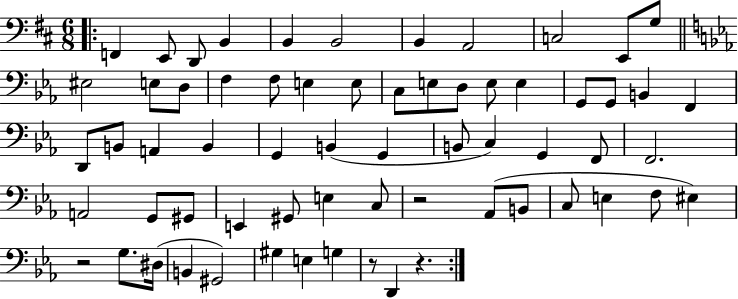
F2/q E2/e D2/e B2/q B2/q B2/h B2/q A2/h C3/h E2/e G3/e E#3/h E3/e D3/e F3/q F3/e E3/q E3/e C3/e E3/e D3/e E3/e E3/q G2/e G2/e B2/q F2/q D2/e B2/e A2/q B2/q G2/q B2/q G2/q B2/e C3/q G2/q F2/e F2/h. A2/h G2/e G#2/e E2/q G#2/e E3/q C3/e R/h Ab2/e B2/e C3/e E3/q F3/e E#3/q R/h G3/e. D#3/s B2/q G#2/h G#3/q E3/q G3/q R/e D2/q R/q.